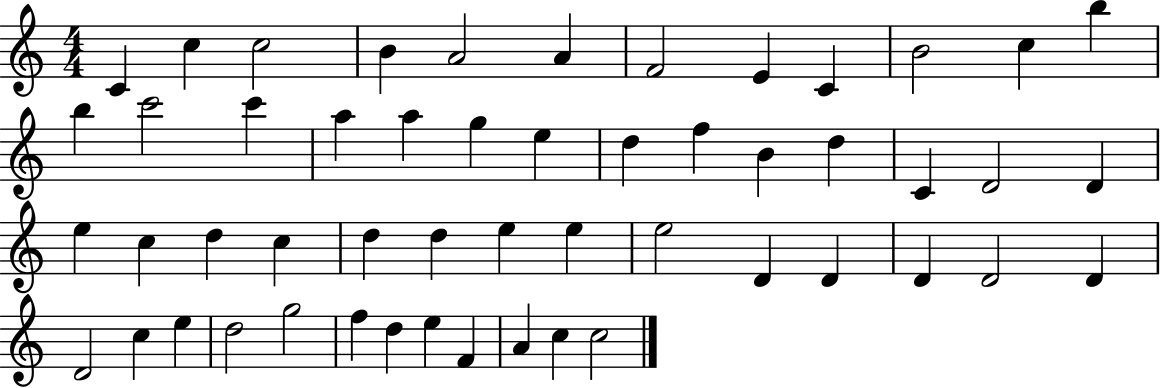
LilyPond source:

{
  \clef treble
  \numericTimeSignature
  \time 4/4
  \key c \major
  c'4 c''4 c''2 | b'4 a'2 a'4 | f'2 e'4 c'4 | b'2 c''4 b''4 | \break b''4 c'''2 c'''4 | a''4 a''4 g''4 e''4 | d''4 f''4 b'4 d''4 | c'4 d'2 d'4 | \break e''4 c''4 d''4 c''4 | d''4 d''4 e''4 e''4 | e''2 d'4 d'4 | d'4 d'2 d'4 | \break d'2 c''4 e''4 | d''2 g''2 | f''4 d''4 e''4 f'4 | a'4 c''4 c''2 | \break \bar "|."
}